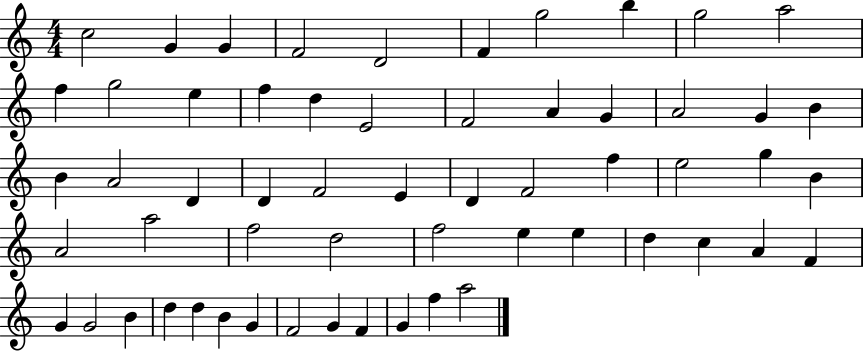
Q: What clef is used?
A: treble